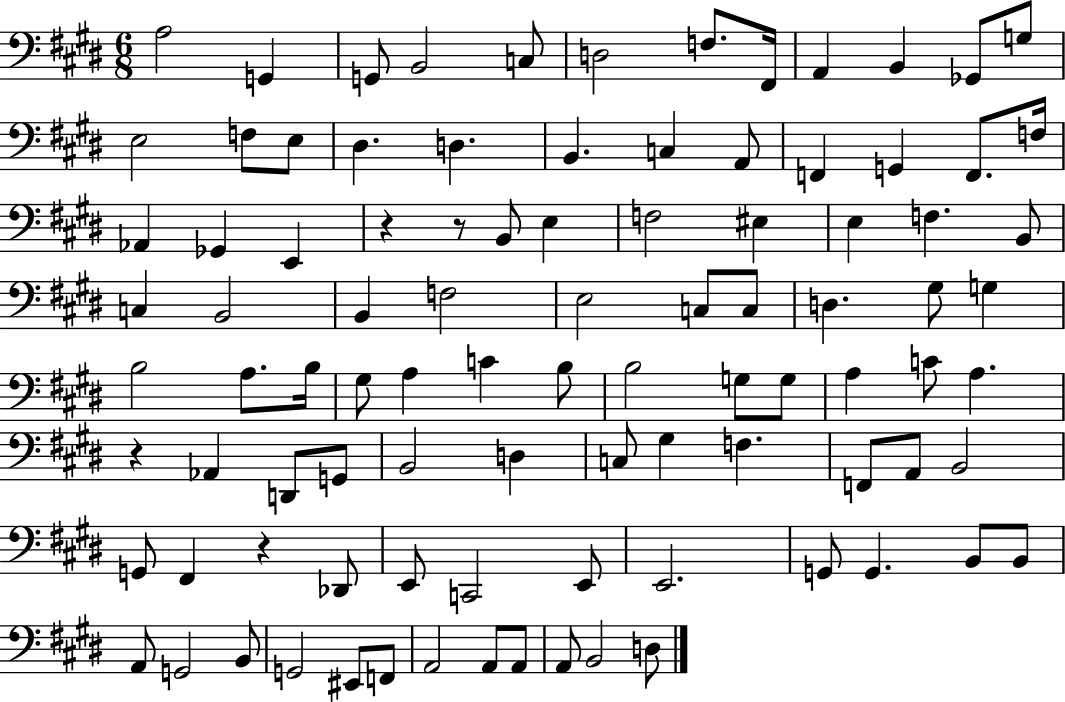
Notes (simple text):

A3/h G2/q G2/e B2/h C3/e D3/h F3/e. F#2/s A2/q B2/q Gb2/e G3/e E3/h F3/e E3/e D#3/q. D3/q. B2/q. C3/q A2/e F2/q G2/q F2/e. F3/s Ab2/q Gb2/q E2/q R/q R/e B2/e E3/q F3/h E#3/q E3/q F3/q. B2/e C3/q B2/h B2/q F3/h E3/h C3/e C3/e D3/q. G#3/e G3/q B3/h A3/e. B3/s G#3/e A3/q C4/q B3/e B3/h G3/e G3/e A3/q C4/e A3/q. R/q Ab2/q D2/e G2/e B2/h D3/q C3/e G#3/q F3/q. F2/e A2/e B2/h G2/e F#2/q R/q Db2/e E2/e C2/h E2/e E2/h. G2/e G2/q. B2/e B2/e A2/e G2/h B2/e G2/h E#2/e F2/e A2/h A2/e A2/e A2/e B2/h D3/e